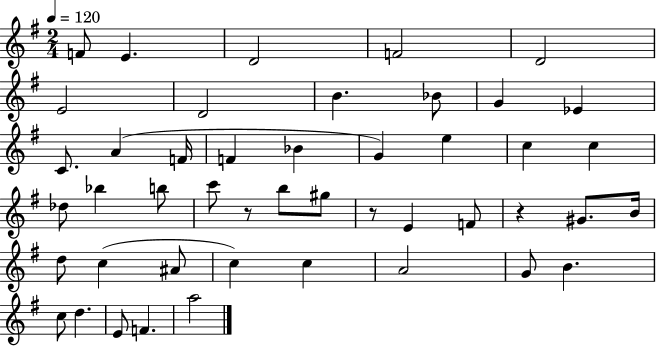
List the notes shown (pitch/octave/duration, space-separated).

F4/e E4/q. D4/h F4/h D4/h E4/h D4/h B4/q. Bb4/e G4/q Eb4/q C4/e. A4/q F4/s F4/q Bb4/q G4/q E5/q C5/q C5/q Db5/e Bb5/q B5/e C6/e R/e B5/e G#5/e R/e E4/q F4/e R/q G#4/e. B4/s D5/e C5/q A#4/e C5/q C5/q A4/h G4/e B4/q. C5/e D5/q. E4/e F4/q. A5/h